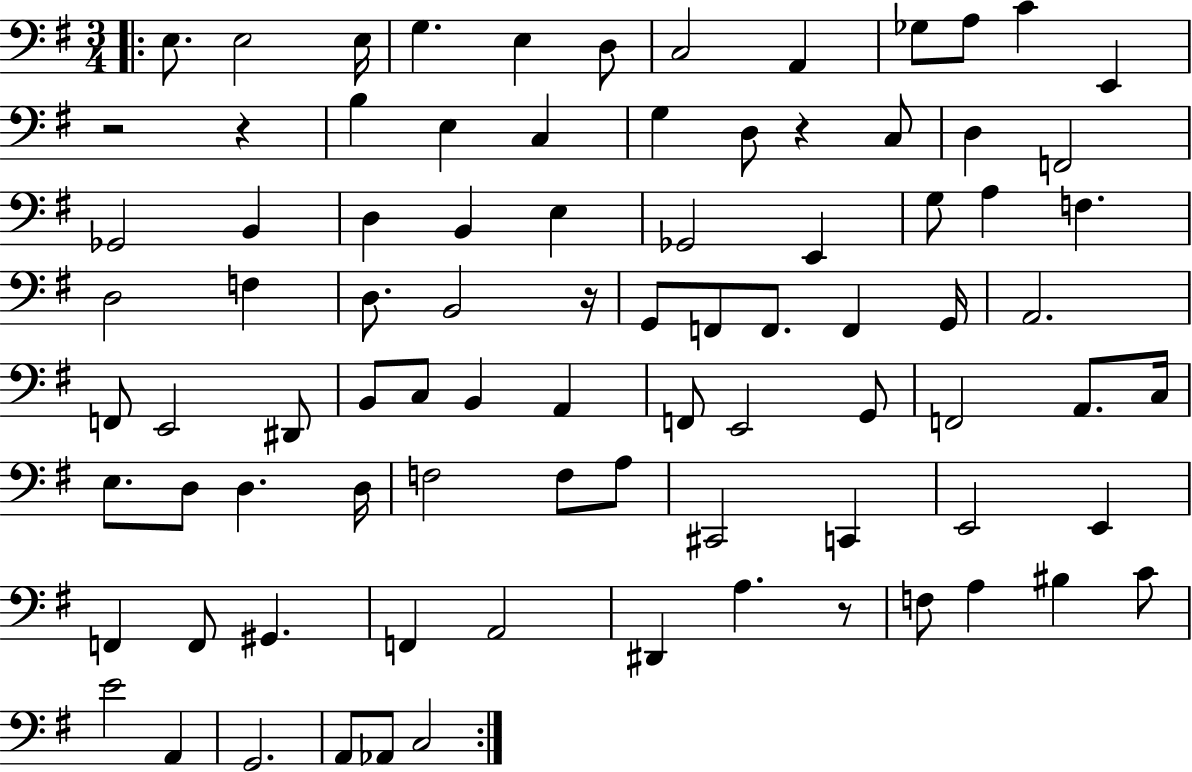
X:1
T:
M:3/4
L:1/8
K:G clef=bass
|: E,3/2 E,4 E,/2 | G,3 E,2 D, | C,4 A,,2 | _G, A, C2 E,,2 |
z4 z2 | B,2 E,2 C,2 | G,2 D, z2 C, | D,2 =F,,4 |
_G,,4 B,,2 | D,2 B,,2 E,2 | _G,,4 E,,2 | G, A,2 =F,3 |
D,4 =F,2 | D,3/2 B,,4 z/2 | G,, =F,, =F,,3/2 =F,,2 G,,/2 | A,,6 |
=F,, E,,4 ^D,, | B,, C, B,,2 A,,2 | =F,, E,,4 G,, | =F,,4 A,,3/2 C,/2 |
E,3/2 D, D,3 D,/2 | =F,4 =F, A, | ^C,,4 =C,,2 | E,,4 E,,2 |
=F,,2 =F,, ^G,,3 | =F,,2 A,,4 | ^D,,2 A,3 z | =F, A,2 ^B,2 C |
E4 A,,2 | G,,6 | A,, _A,, C,4 :|